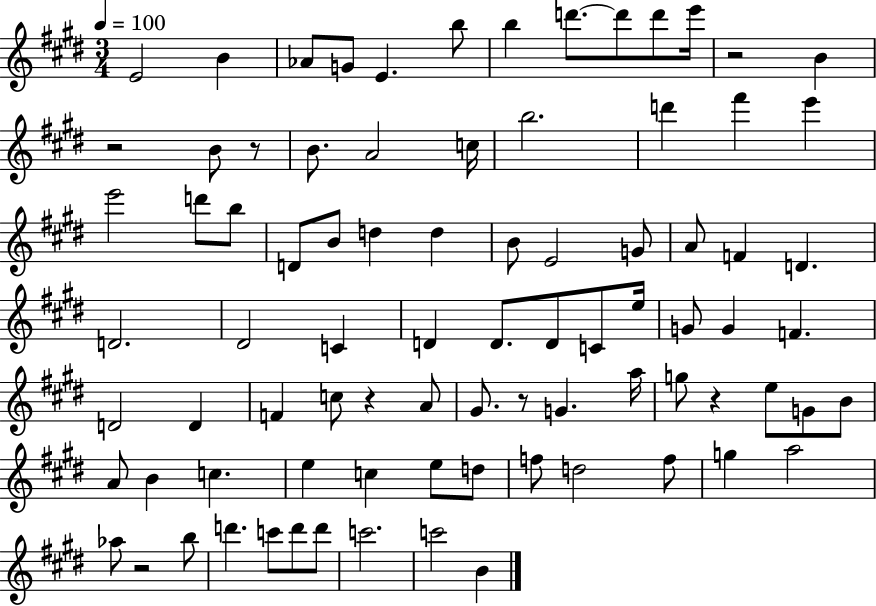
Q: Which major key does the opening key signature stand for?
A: E major